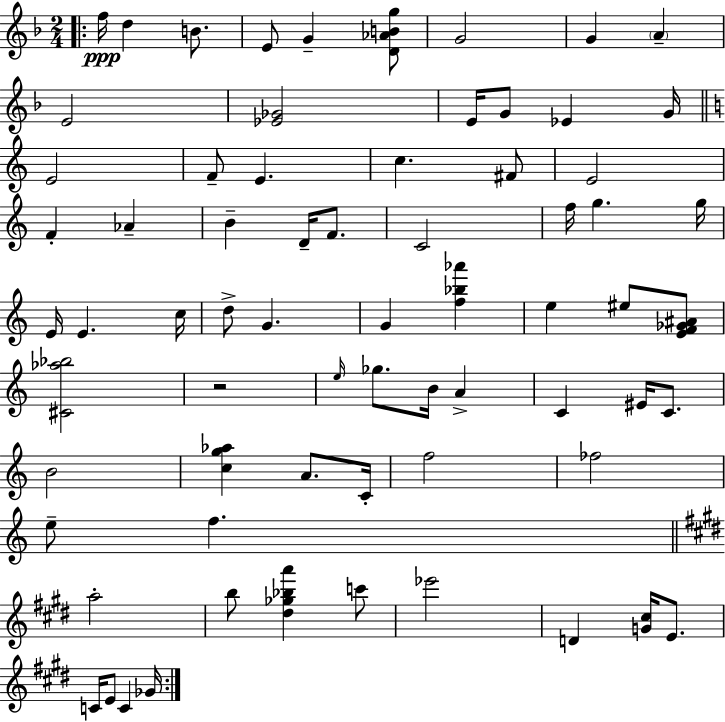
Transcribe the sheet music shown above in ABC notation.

X:1
T:
M:2/4
L:1/8
K:F
|: !ppp!f/2 d2 =B3/2 | E !tenuto!G2 [D_A=Bg] | G4 | G2 !tenuto!A2 |
E4 | [_E_G]4 | E/2 G _E2 G/2 ||
K:Am
E4 | !tenuto!F E3 | c3 ^F | E4 |
.F2 !tenuto!_A2 | !tenuto!B2 !tenuto!D/2 F3/2 | C4 | f/2 g3 g/2 |
E/2 E3 c/2 | !accent!d G3 | G2 [f_b_a']2 | e2 ^e [=EF_G^A] |
[^C_a_b]4 | z4 | {e/2} _g3/2 B/2 !accent!A2 | C2 ^E/2 C3/2 |
B4 | [cg_a]2 =A3/2 .C/2 | f4 | _f4 |
!tenuto!e f3 ||
K:E
.a4 | b [d_g_ba']2 =c' | _e'4 | =D2 [=Gc]/2 E3/2 |
=C/2 E =C2 _G/2 :|